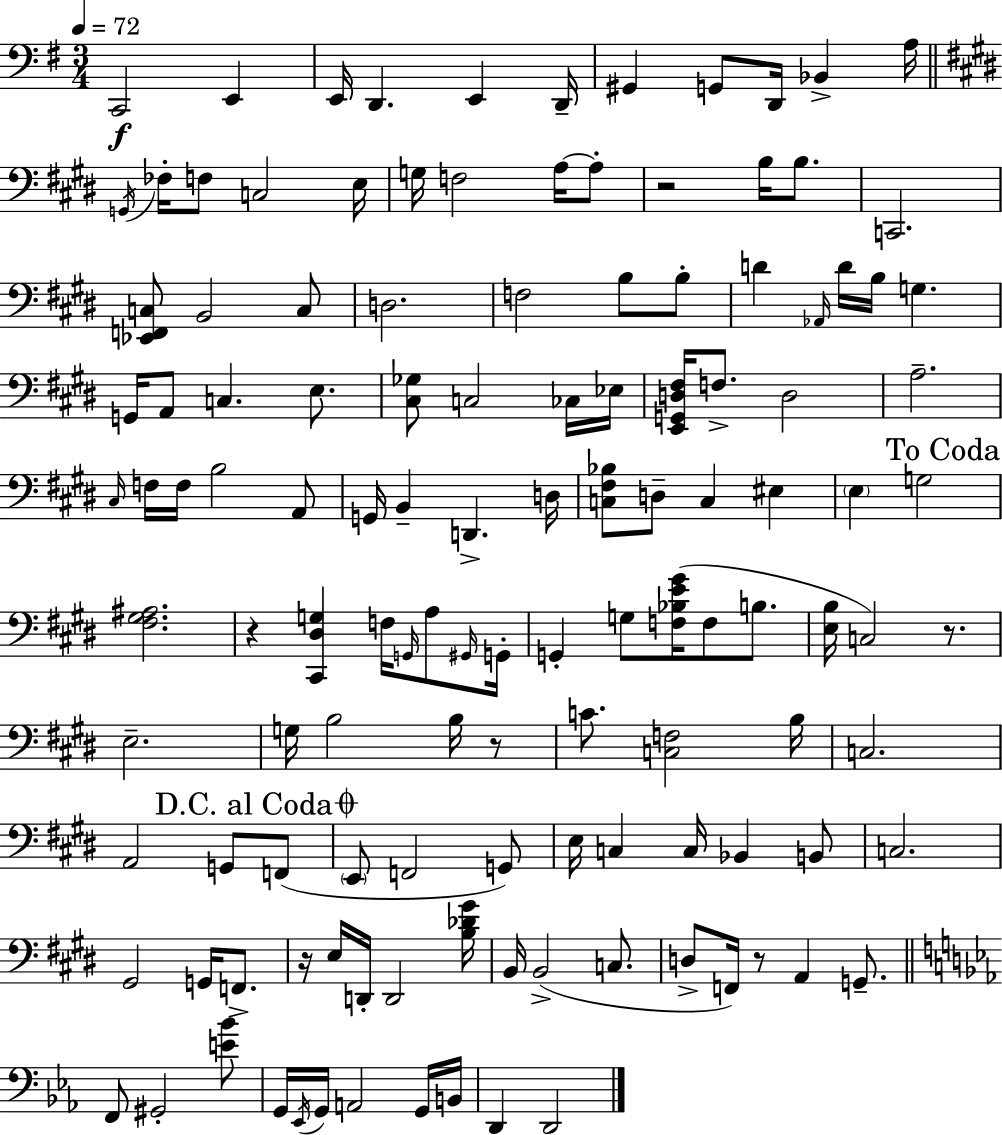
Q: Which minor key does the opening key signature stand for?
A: E minor